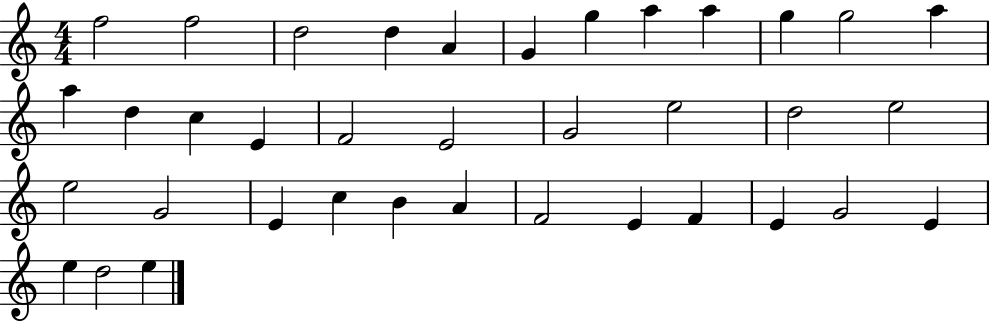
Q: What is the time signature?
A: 4/4